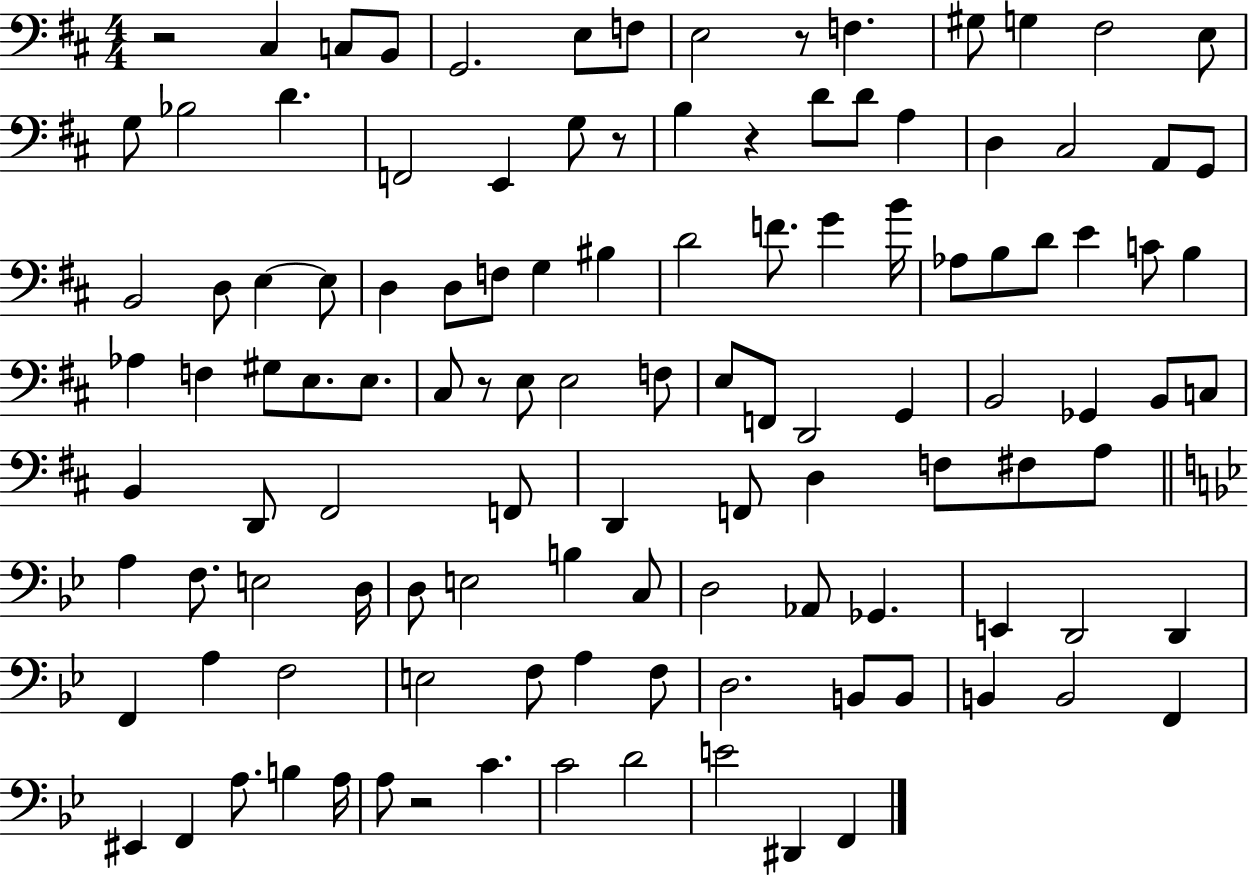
R/h C#3/q C3/e B2/e G2/h. E3/e F3/e E3/h R/e F3/q. G#3/e G3/q F#3/h E3/e G3/e Bb3/h D4/q. F2/h E2/q G3/e R/e B3/q R/q D4/e D4/e A3/q D3/q C#3/h A2/e G2/e B2/h D3/e E3/q E3/e D3/q D3/e F3/e G3/q B#3/q D4/h F4/e. G4/q B4/s Ab3/e B3/e D4/e E4/q C4/e B3/q Ab3/q F3/q G#3/e E3/e. E3/e. C#3/e R/e E3/e E3/h F3/e E3/e F2/e D2/h G2/q B2/h Gb2/q B2/e C3/e B2/q D2/e F#2/h F2/e D2/q F2/e D3/q F3/e F#3/e A3/e A3/q F3/e. E3/h D3/s D3/e E3/h B3/q C3/e D3/h Ab2/e Gb2/q. E2/q D2/h D2/q F2/q A3/q F3/h E3/h F3/e A3/q F3/e D3/h. B2/e B2/e B2/q B2/h F2/q E#2/q F2/q A3/e. B3/q A3/s A3/e R/h C4/q. C4/h D4/h E4/h D#2/q F2/q